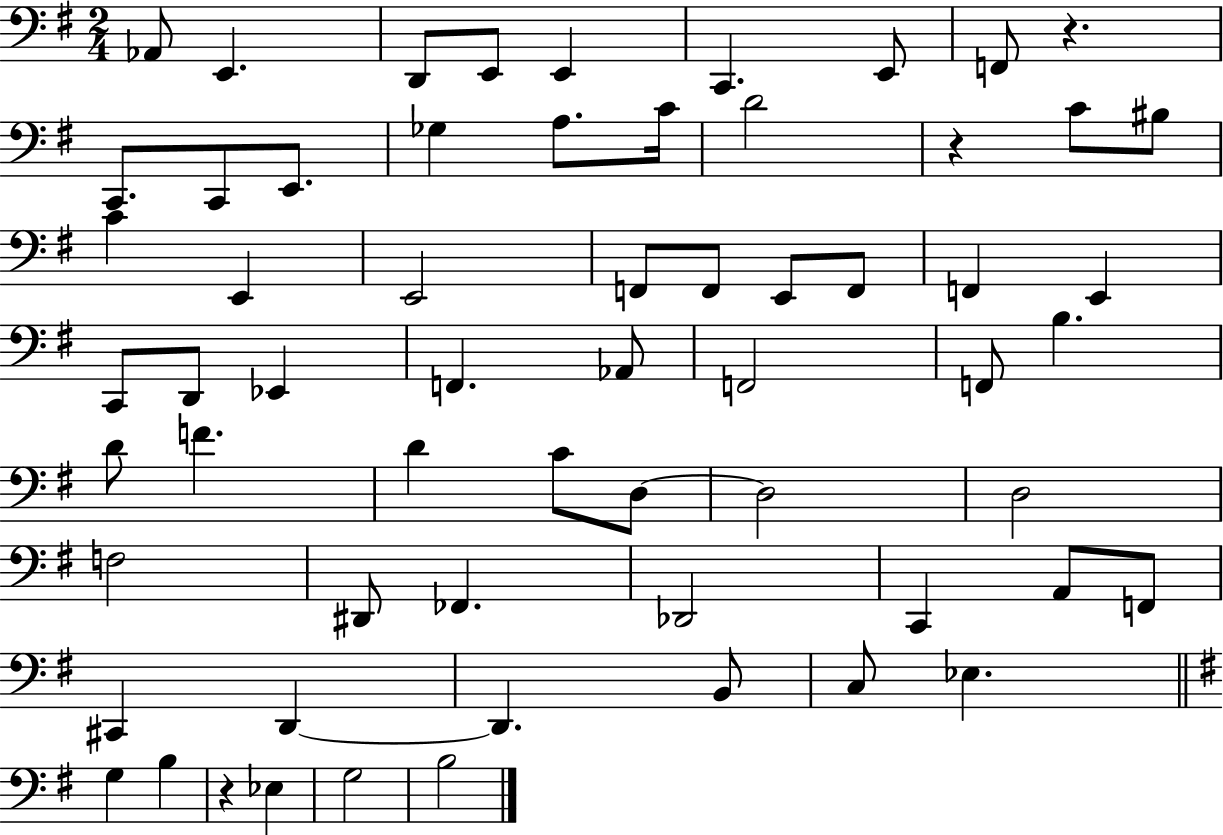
X:1
T:
M:2/4
L:1/8
K:G clef=bass
_A,, E,,3 | D,, E,, E,,2 | C,,3 E,, | =F,, z3 |
C,,3/2 C,, E,,3/2 | _G,2 A,3/2 C/2 | D4 | z2 C ^B, |
C2 E,,2 | E,,4 | =F,, =F,, E,, =F,, | =F,,2 E,,2 |
C,, D,, _E,,2 | =F,,3 _A,, | =F,,4 | =F,, B,3 |
D =F3 | D2 C D,- | D,4 | D,4 |
=F,4 | ^D,, _F,,3 | _D,,4 | C,,2 A,, =F,, |
^C,,2 D,,2- | D,,3 B,, | C, _E,3 ||
K:Em clef=bass
G,2 B,2 | z2 _E,2 | G,4 | B,4 |]